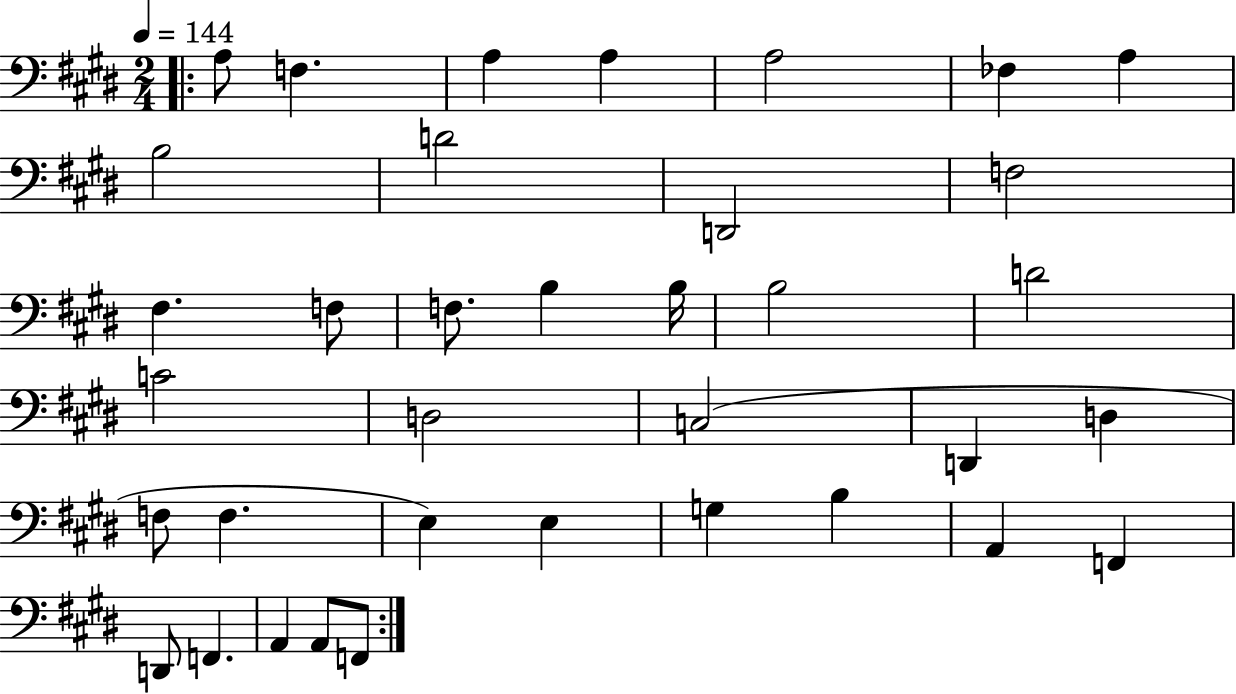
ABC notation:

X:1
T:
M:2/4
L:1/8
Q:1/4=144
K:E clef=bass
|: A, =F,3 | A,2 A,2 | A,4 | _F,2 A,2 |
B,4 | =D4 | =D,,4 | =F,4 |
F,3 =F, | =F,3/2 B,2 B,/2 | B,4 | =D4 |
=C4 | =D,4 | (=C,4 | =D,,2 =D,2 |
=F, =F,3 | E,2) E,2 | =G,2 B,2 | A,,2 =F,,2 |
=D,, =F,,3 | A,,2 A,, =F,, :|